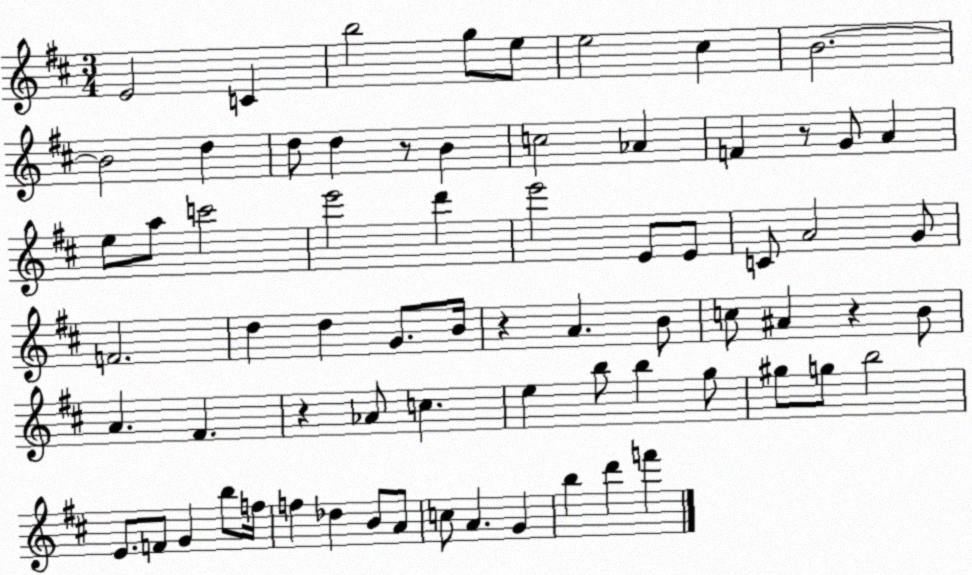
X:1
T:
M:3/4
L:1/8
K:D
E4 =C2 | b4 g e | e4 c2 | B6- |
B4 d2 | d d2 z B2 | =c4 _A2 | =F2 z G A2 |
e a =c'4 | e'4 d'2 | e'4 E E | =C A4 G |
=F6 | d2 d2 G3/2 B/2 | z2 A3 B | =c ^A2 z2 B |
A3 F3 | z2 _A =c3 | e2 b b2 g | ^g =g b4 |
E3/2 =F G2 b =f/2 | =f2 _d2 B A | =c A3 G2 | b2 d'2 =f'2 |]